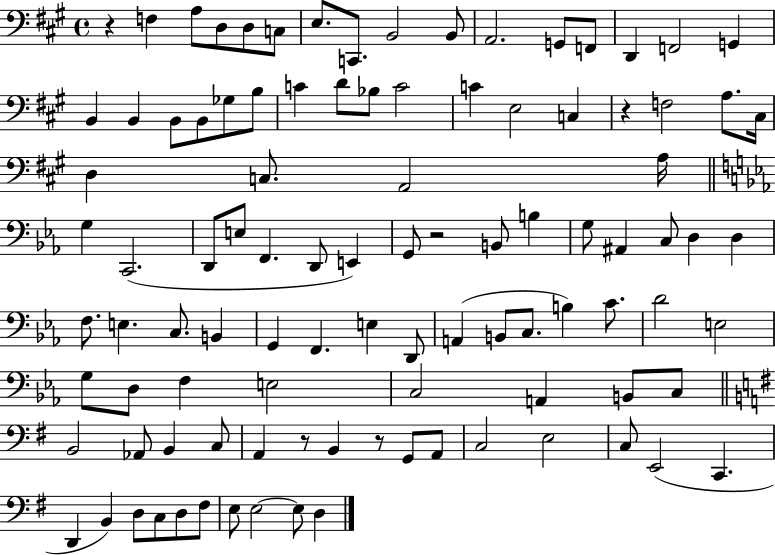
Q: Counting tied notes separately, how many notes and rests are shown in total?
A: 101